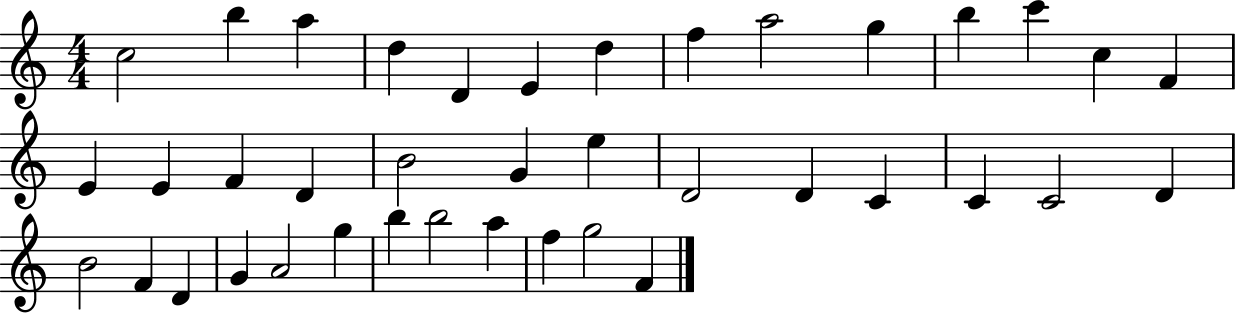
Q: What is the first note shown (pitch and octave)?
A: C5